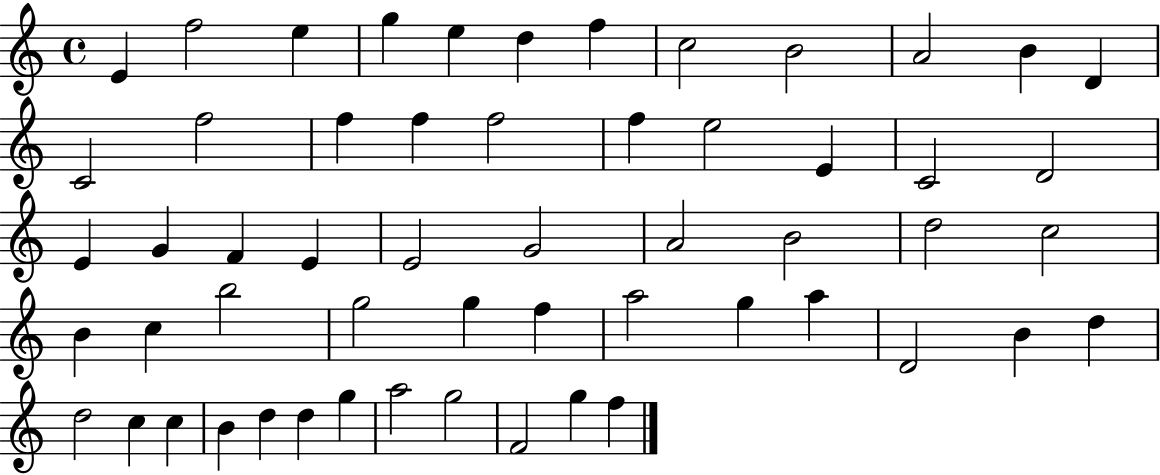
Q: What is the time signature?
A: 4/4